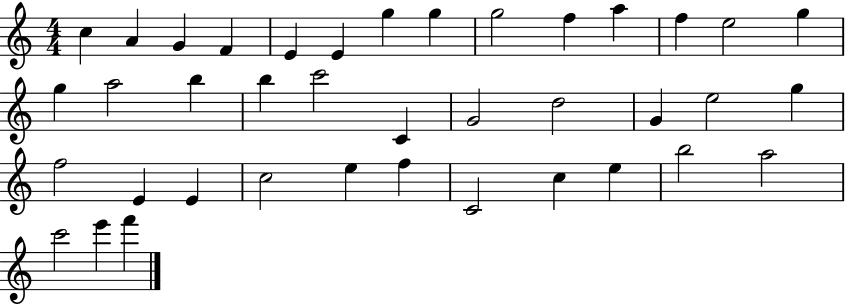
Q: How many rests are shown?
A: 0